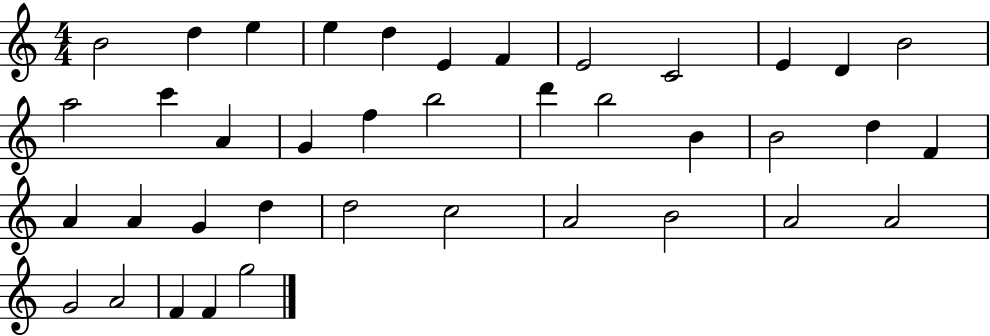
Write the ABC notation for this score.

X:1
T:
M:4/4
L:1/8
K:C
B4 d2 e2 | e2 d2 E2 F2 | E4 C4 | E2 D2 B4 |
a4 c'2 A2 | G2 f2 b4 | d'2 b4 B2 | B4 d2 F2 |
A2 A2 G2 d2 | d4 c4 | A4 B4 | A4 A4 |
G4 A4 | F2 F2 g4 |]